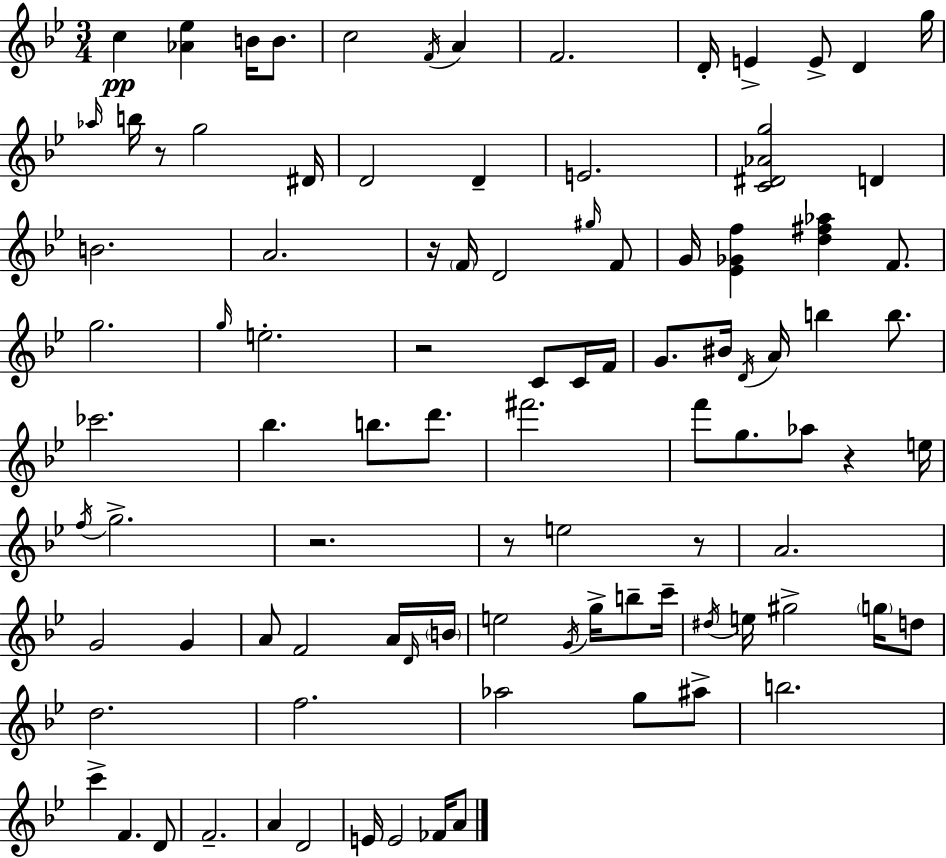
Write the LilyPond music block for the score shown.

{
  \clef treble
  \numericTimeSignature
  \time 3/4
  \key g \minor
  c''4\pp <aes' ees''>4 b'16 b'8. | c''2 \acciaccatura { f'16 } a'4 | f'2. | d'16-. e'4-> e'8-> d'4 g''16 | \break \grace { aes''16 } b''16 r8 g''2 dis'16 | d'2 d'4-- | e'2. | <c' dis' aes' g''>2 d'4 | \break b'2. | a'2. | r16 \parenthesize f'16 d'2 \grace { gis''16 } f'8 | g'16 <ees' ges' f''>4 <d'' fis'' aes''>4 f'8. | \break g''2. | \grace { g''16 } e''2.-. | r2 c'8 c'16 f'16 | g'8. bis'16 \acciaccatura { d'16 } a'16 b''4 b''8. | \break ces'''2. | bes''4. b''8. d'''8. | fis'''2. | f'''8 g''8. aes''8 r4 e''16 | \break \acciaccatura { f''16 } g''2.-> | r2. | r8 e''2 r8 | a'2. | \break g'2 g'4 | a'8 f'2 a'16 \grace { d'16 } \parenthesize b'16 | e''2 \acciaccatura { g'16 } g''16-> b''8-- c'''16-- | \acciaccatura { dis''16 } e''16 gis''2-> \parenthesize g''16 d''8 | \break d''2. | f''2. | aes''2 g''8 ais''8-> | b''2. | \break c'''4-> f'4. d'8 | f'2.-- | a'4 d'2 | e'16 e'2 fes'16 a'8 | \break \bar "|."
}